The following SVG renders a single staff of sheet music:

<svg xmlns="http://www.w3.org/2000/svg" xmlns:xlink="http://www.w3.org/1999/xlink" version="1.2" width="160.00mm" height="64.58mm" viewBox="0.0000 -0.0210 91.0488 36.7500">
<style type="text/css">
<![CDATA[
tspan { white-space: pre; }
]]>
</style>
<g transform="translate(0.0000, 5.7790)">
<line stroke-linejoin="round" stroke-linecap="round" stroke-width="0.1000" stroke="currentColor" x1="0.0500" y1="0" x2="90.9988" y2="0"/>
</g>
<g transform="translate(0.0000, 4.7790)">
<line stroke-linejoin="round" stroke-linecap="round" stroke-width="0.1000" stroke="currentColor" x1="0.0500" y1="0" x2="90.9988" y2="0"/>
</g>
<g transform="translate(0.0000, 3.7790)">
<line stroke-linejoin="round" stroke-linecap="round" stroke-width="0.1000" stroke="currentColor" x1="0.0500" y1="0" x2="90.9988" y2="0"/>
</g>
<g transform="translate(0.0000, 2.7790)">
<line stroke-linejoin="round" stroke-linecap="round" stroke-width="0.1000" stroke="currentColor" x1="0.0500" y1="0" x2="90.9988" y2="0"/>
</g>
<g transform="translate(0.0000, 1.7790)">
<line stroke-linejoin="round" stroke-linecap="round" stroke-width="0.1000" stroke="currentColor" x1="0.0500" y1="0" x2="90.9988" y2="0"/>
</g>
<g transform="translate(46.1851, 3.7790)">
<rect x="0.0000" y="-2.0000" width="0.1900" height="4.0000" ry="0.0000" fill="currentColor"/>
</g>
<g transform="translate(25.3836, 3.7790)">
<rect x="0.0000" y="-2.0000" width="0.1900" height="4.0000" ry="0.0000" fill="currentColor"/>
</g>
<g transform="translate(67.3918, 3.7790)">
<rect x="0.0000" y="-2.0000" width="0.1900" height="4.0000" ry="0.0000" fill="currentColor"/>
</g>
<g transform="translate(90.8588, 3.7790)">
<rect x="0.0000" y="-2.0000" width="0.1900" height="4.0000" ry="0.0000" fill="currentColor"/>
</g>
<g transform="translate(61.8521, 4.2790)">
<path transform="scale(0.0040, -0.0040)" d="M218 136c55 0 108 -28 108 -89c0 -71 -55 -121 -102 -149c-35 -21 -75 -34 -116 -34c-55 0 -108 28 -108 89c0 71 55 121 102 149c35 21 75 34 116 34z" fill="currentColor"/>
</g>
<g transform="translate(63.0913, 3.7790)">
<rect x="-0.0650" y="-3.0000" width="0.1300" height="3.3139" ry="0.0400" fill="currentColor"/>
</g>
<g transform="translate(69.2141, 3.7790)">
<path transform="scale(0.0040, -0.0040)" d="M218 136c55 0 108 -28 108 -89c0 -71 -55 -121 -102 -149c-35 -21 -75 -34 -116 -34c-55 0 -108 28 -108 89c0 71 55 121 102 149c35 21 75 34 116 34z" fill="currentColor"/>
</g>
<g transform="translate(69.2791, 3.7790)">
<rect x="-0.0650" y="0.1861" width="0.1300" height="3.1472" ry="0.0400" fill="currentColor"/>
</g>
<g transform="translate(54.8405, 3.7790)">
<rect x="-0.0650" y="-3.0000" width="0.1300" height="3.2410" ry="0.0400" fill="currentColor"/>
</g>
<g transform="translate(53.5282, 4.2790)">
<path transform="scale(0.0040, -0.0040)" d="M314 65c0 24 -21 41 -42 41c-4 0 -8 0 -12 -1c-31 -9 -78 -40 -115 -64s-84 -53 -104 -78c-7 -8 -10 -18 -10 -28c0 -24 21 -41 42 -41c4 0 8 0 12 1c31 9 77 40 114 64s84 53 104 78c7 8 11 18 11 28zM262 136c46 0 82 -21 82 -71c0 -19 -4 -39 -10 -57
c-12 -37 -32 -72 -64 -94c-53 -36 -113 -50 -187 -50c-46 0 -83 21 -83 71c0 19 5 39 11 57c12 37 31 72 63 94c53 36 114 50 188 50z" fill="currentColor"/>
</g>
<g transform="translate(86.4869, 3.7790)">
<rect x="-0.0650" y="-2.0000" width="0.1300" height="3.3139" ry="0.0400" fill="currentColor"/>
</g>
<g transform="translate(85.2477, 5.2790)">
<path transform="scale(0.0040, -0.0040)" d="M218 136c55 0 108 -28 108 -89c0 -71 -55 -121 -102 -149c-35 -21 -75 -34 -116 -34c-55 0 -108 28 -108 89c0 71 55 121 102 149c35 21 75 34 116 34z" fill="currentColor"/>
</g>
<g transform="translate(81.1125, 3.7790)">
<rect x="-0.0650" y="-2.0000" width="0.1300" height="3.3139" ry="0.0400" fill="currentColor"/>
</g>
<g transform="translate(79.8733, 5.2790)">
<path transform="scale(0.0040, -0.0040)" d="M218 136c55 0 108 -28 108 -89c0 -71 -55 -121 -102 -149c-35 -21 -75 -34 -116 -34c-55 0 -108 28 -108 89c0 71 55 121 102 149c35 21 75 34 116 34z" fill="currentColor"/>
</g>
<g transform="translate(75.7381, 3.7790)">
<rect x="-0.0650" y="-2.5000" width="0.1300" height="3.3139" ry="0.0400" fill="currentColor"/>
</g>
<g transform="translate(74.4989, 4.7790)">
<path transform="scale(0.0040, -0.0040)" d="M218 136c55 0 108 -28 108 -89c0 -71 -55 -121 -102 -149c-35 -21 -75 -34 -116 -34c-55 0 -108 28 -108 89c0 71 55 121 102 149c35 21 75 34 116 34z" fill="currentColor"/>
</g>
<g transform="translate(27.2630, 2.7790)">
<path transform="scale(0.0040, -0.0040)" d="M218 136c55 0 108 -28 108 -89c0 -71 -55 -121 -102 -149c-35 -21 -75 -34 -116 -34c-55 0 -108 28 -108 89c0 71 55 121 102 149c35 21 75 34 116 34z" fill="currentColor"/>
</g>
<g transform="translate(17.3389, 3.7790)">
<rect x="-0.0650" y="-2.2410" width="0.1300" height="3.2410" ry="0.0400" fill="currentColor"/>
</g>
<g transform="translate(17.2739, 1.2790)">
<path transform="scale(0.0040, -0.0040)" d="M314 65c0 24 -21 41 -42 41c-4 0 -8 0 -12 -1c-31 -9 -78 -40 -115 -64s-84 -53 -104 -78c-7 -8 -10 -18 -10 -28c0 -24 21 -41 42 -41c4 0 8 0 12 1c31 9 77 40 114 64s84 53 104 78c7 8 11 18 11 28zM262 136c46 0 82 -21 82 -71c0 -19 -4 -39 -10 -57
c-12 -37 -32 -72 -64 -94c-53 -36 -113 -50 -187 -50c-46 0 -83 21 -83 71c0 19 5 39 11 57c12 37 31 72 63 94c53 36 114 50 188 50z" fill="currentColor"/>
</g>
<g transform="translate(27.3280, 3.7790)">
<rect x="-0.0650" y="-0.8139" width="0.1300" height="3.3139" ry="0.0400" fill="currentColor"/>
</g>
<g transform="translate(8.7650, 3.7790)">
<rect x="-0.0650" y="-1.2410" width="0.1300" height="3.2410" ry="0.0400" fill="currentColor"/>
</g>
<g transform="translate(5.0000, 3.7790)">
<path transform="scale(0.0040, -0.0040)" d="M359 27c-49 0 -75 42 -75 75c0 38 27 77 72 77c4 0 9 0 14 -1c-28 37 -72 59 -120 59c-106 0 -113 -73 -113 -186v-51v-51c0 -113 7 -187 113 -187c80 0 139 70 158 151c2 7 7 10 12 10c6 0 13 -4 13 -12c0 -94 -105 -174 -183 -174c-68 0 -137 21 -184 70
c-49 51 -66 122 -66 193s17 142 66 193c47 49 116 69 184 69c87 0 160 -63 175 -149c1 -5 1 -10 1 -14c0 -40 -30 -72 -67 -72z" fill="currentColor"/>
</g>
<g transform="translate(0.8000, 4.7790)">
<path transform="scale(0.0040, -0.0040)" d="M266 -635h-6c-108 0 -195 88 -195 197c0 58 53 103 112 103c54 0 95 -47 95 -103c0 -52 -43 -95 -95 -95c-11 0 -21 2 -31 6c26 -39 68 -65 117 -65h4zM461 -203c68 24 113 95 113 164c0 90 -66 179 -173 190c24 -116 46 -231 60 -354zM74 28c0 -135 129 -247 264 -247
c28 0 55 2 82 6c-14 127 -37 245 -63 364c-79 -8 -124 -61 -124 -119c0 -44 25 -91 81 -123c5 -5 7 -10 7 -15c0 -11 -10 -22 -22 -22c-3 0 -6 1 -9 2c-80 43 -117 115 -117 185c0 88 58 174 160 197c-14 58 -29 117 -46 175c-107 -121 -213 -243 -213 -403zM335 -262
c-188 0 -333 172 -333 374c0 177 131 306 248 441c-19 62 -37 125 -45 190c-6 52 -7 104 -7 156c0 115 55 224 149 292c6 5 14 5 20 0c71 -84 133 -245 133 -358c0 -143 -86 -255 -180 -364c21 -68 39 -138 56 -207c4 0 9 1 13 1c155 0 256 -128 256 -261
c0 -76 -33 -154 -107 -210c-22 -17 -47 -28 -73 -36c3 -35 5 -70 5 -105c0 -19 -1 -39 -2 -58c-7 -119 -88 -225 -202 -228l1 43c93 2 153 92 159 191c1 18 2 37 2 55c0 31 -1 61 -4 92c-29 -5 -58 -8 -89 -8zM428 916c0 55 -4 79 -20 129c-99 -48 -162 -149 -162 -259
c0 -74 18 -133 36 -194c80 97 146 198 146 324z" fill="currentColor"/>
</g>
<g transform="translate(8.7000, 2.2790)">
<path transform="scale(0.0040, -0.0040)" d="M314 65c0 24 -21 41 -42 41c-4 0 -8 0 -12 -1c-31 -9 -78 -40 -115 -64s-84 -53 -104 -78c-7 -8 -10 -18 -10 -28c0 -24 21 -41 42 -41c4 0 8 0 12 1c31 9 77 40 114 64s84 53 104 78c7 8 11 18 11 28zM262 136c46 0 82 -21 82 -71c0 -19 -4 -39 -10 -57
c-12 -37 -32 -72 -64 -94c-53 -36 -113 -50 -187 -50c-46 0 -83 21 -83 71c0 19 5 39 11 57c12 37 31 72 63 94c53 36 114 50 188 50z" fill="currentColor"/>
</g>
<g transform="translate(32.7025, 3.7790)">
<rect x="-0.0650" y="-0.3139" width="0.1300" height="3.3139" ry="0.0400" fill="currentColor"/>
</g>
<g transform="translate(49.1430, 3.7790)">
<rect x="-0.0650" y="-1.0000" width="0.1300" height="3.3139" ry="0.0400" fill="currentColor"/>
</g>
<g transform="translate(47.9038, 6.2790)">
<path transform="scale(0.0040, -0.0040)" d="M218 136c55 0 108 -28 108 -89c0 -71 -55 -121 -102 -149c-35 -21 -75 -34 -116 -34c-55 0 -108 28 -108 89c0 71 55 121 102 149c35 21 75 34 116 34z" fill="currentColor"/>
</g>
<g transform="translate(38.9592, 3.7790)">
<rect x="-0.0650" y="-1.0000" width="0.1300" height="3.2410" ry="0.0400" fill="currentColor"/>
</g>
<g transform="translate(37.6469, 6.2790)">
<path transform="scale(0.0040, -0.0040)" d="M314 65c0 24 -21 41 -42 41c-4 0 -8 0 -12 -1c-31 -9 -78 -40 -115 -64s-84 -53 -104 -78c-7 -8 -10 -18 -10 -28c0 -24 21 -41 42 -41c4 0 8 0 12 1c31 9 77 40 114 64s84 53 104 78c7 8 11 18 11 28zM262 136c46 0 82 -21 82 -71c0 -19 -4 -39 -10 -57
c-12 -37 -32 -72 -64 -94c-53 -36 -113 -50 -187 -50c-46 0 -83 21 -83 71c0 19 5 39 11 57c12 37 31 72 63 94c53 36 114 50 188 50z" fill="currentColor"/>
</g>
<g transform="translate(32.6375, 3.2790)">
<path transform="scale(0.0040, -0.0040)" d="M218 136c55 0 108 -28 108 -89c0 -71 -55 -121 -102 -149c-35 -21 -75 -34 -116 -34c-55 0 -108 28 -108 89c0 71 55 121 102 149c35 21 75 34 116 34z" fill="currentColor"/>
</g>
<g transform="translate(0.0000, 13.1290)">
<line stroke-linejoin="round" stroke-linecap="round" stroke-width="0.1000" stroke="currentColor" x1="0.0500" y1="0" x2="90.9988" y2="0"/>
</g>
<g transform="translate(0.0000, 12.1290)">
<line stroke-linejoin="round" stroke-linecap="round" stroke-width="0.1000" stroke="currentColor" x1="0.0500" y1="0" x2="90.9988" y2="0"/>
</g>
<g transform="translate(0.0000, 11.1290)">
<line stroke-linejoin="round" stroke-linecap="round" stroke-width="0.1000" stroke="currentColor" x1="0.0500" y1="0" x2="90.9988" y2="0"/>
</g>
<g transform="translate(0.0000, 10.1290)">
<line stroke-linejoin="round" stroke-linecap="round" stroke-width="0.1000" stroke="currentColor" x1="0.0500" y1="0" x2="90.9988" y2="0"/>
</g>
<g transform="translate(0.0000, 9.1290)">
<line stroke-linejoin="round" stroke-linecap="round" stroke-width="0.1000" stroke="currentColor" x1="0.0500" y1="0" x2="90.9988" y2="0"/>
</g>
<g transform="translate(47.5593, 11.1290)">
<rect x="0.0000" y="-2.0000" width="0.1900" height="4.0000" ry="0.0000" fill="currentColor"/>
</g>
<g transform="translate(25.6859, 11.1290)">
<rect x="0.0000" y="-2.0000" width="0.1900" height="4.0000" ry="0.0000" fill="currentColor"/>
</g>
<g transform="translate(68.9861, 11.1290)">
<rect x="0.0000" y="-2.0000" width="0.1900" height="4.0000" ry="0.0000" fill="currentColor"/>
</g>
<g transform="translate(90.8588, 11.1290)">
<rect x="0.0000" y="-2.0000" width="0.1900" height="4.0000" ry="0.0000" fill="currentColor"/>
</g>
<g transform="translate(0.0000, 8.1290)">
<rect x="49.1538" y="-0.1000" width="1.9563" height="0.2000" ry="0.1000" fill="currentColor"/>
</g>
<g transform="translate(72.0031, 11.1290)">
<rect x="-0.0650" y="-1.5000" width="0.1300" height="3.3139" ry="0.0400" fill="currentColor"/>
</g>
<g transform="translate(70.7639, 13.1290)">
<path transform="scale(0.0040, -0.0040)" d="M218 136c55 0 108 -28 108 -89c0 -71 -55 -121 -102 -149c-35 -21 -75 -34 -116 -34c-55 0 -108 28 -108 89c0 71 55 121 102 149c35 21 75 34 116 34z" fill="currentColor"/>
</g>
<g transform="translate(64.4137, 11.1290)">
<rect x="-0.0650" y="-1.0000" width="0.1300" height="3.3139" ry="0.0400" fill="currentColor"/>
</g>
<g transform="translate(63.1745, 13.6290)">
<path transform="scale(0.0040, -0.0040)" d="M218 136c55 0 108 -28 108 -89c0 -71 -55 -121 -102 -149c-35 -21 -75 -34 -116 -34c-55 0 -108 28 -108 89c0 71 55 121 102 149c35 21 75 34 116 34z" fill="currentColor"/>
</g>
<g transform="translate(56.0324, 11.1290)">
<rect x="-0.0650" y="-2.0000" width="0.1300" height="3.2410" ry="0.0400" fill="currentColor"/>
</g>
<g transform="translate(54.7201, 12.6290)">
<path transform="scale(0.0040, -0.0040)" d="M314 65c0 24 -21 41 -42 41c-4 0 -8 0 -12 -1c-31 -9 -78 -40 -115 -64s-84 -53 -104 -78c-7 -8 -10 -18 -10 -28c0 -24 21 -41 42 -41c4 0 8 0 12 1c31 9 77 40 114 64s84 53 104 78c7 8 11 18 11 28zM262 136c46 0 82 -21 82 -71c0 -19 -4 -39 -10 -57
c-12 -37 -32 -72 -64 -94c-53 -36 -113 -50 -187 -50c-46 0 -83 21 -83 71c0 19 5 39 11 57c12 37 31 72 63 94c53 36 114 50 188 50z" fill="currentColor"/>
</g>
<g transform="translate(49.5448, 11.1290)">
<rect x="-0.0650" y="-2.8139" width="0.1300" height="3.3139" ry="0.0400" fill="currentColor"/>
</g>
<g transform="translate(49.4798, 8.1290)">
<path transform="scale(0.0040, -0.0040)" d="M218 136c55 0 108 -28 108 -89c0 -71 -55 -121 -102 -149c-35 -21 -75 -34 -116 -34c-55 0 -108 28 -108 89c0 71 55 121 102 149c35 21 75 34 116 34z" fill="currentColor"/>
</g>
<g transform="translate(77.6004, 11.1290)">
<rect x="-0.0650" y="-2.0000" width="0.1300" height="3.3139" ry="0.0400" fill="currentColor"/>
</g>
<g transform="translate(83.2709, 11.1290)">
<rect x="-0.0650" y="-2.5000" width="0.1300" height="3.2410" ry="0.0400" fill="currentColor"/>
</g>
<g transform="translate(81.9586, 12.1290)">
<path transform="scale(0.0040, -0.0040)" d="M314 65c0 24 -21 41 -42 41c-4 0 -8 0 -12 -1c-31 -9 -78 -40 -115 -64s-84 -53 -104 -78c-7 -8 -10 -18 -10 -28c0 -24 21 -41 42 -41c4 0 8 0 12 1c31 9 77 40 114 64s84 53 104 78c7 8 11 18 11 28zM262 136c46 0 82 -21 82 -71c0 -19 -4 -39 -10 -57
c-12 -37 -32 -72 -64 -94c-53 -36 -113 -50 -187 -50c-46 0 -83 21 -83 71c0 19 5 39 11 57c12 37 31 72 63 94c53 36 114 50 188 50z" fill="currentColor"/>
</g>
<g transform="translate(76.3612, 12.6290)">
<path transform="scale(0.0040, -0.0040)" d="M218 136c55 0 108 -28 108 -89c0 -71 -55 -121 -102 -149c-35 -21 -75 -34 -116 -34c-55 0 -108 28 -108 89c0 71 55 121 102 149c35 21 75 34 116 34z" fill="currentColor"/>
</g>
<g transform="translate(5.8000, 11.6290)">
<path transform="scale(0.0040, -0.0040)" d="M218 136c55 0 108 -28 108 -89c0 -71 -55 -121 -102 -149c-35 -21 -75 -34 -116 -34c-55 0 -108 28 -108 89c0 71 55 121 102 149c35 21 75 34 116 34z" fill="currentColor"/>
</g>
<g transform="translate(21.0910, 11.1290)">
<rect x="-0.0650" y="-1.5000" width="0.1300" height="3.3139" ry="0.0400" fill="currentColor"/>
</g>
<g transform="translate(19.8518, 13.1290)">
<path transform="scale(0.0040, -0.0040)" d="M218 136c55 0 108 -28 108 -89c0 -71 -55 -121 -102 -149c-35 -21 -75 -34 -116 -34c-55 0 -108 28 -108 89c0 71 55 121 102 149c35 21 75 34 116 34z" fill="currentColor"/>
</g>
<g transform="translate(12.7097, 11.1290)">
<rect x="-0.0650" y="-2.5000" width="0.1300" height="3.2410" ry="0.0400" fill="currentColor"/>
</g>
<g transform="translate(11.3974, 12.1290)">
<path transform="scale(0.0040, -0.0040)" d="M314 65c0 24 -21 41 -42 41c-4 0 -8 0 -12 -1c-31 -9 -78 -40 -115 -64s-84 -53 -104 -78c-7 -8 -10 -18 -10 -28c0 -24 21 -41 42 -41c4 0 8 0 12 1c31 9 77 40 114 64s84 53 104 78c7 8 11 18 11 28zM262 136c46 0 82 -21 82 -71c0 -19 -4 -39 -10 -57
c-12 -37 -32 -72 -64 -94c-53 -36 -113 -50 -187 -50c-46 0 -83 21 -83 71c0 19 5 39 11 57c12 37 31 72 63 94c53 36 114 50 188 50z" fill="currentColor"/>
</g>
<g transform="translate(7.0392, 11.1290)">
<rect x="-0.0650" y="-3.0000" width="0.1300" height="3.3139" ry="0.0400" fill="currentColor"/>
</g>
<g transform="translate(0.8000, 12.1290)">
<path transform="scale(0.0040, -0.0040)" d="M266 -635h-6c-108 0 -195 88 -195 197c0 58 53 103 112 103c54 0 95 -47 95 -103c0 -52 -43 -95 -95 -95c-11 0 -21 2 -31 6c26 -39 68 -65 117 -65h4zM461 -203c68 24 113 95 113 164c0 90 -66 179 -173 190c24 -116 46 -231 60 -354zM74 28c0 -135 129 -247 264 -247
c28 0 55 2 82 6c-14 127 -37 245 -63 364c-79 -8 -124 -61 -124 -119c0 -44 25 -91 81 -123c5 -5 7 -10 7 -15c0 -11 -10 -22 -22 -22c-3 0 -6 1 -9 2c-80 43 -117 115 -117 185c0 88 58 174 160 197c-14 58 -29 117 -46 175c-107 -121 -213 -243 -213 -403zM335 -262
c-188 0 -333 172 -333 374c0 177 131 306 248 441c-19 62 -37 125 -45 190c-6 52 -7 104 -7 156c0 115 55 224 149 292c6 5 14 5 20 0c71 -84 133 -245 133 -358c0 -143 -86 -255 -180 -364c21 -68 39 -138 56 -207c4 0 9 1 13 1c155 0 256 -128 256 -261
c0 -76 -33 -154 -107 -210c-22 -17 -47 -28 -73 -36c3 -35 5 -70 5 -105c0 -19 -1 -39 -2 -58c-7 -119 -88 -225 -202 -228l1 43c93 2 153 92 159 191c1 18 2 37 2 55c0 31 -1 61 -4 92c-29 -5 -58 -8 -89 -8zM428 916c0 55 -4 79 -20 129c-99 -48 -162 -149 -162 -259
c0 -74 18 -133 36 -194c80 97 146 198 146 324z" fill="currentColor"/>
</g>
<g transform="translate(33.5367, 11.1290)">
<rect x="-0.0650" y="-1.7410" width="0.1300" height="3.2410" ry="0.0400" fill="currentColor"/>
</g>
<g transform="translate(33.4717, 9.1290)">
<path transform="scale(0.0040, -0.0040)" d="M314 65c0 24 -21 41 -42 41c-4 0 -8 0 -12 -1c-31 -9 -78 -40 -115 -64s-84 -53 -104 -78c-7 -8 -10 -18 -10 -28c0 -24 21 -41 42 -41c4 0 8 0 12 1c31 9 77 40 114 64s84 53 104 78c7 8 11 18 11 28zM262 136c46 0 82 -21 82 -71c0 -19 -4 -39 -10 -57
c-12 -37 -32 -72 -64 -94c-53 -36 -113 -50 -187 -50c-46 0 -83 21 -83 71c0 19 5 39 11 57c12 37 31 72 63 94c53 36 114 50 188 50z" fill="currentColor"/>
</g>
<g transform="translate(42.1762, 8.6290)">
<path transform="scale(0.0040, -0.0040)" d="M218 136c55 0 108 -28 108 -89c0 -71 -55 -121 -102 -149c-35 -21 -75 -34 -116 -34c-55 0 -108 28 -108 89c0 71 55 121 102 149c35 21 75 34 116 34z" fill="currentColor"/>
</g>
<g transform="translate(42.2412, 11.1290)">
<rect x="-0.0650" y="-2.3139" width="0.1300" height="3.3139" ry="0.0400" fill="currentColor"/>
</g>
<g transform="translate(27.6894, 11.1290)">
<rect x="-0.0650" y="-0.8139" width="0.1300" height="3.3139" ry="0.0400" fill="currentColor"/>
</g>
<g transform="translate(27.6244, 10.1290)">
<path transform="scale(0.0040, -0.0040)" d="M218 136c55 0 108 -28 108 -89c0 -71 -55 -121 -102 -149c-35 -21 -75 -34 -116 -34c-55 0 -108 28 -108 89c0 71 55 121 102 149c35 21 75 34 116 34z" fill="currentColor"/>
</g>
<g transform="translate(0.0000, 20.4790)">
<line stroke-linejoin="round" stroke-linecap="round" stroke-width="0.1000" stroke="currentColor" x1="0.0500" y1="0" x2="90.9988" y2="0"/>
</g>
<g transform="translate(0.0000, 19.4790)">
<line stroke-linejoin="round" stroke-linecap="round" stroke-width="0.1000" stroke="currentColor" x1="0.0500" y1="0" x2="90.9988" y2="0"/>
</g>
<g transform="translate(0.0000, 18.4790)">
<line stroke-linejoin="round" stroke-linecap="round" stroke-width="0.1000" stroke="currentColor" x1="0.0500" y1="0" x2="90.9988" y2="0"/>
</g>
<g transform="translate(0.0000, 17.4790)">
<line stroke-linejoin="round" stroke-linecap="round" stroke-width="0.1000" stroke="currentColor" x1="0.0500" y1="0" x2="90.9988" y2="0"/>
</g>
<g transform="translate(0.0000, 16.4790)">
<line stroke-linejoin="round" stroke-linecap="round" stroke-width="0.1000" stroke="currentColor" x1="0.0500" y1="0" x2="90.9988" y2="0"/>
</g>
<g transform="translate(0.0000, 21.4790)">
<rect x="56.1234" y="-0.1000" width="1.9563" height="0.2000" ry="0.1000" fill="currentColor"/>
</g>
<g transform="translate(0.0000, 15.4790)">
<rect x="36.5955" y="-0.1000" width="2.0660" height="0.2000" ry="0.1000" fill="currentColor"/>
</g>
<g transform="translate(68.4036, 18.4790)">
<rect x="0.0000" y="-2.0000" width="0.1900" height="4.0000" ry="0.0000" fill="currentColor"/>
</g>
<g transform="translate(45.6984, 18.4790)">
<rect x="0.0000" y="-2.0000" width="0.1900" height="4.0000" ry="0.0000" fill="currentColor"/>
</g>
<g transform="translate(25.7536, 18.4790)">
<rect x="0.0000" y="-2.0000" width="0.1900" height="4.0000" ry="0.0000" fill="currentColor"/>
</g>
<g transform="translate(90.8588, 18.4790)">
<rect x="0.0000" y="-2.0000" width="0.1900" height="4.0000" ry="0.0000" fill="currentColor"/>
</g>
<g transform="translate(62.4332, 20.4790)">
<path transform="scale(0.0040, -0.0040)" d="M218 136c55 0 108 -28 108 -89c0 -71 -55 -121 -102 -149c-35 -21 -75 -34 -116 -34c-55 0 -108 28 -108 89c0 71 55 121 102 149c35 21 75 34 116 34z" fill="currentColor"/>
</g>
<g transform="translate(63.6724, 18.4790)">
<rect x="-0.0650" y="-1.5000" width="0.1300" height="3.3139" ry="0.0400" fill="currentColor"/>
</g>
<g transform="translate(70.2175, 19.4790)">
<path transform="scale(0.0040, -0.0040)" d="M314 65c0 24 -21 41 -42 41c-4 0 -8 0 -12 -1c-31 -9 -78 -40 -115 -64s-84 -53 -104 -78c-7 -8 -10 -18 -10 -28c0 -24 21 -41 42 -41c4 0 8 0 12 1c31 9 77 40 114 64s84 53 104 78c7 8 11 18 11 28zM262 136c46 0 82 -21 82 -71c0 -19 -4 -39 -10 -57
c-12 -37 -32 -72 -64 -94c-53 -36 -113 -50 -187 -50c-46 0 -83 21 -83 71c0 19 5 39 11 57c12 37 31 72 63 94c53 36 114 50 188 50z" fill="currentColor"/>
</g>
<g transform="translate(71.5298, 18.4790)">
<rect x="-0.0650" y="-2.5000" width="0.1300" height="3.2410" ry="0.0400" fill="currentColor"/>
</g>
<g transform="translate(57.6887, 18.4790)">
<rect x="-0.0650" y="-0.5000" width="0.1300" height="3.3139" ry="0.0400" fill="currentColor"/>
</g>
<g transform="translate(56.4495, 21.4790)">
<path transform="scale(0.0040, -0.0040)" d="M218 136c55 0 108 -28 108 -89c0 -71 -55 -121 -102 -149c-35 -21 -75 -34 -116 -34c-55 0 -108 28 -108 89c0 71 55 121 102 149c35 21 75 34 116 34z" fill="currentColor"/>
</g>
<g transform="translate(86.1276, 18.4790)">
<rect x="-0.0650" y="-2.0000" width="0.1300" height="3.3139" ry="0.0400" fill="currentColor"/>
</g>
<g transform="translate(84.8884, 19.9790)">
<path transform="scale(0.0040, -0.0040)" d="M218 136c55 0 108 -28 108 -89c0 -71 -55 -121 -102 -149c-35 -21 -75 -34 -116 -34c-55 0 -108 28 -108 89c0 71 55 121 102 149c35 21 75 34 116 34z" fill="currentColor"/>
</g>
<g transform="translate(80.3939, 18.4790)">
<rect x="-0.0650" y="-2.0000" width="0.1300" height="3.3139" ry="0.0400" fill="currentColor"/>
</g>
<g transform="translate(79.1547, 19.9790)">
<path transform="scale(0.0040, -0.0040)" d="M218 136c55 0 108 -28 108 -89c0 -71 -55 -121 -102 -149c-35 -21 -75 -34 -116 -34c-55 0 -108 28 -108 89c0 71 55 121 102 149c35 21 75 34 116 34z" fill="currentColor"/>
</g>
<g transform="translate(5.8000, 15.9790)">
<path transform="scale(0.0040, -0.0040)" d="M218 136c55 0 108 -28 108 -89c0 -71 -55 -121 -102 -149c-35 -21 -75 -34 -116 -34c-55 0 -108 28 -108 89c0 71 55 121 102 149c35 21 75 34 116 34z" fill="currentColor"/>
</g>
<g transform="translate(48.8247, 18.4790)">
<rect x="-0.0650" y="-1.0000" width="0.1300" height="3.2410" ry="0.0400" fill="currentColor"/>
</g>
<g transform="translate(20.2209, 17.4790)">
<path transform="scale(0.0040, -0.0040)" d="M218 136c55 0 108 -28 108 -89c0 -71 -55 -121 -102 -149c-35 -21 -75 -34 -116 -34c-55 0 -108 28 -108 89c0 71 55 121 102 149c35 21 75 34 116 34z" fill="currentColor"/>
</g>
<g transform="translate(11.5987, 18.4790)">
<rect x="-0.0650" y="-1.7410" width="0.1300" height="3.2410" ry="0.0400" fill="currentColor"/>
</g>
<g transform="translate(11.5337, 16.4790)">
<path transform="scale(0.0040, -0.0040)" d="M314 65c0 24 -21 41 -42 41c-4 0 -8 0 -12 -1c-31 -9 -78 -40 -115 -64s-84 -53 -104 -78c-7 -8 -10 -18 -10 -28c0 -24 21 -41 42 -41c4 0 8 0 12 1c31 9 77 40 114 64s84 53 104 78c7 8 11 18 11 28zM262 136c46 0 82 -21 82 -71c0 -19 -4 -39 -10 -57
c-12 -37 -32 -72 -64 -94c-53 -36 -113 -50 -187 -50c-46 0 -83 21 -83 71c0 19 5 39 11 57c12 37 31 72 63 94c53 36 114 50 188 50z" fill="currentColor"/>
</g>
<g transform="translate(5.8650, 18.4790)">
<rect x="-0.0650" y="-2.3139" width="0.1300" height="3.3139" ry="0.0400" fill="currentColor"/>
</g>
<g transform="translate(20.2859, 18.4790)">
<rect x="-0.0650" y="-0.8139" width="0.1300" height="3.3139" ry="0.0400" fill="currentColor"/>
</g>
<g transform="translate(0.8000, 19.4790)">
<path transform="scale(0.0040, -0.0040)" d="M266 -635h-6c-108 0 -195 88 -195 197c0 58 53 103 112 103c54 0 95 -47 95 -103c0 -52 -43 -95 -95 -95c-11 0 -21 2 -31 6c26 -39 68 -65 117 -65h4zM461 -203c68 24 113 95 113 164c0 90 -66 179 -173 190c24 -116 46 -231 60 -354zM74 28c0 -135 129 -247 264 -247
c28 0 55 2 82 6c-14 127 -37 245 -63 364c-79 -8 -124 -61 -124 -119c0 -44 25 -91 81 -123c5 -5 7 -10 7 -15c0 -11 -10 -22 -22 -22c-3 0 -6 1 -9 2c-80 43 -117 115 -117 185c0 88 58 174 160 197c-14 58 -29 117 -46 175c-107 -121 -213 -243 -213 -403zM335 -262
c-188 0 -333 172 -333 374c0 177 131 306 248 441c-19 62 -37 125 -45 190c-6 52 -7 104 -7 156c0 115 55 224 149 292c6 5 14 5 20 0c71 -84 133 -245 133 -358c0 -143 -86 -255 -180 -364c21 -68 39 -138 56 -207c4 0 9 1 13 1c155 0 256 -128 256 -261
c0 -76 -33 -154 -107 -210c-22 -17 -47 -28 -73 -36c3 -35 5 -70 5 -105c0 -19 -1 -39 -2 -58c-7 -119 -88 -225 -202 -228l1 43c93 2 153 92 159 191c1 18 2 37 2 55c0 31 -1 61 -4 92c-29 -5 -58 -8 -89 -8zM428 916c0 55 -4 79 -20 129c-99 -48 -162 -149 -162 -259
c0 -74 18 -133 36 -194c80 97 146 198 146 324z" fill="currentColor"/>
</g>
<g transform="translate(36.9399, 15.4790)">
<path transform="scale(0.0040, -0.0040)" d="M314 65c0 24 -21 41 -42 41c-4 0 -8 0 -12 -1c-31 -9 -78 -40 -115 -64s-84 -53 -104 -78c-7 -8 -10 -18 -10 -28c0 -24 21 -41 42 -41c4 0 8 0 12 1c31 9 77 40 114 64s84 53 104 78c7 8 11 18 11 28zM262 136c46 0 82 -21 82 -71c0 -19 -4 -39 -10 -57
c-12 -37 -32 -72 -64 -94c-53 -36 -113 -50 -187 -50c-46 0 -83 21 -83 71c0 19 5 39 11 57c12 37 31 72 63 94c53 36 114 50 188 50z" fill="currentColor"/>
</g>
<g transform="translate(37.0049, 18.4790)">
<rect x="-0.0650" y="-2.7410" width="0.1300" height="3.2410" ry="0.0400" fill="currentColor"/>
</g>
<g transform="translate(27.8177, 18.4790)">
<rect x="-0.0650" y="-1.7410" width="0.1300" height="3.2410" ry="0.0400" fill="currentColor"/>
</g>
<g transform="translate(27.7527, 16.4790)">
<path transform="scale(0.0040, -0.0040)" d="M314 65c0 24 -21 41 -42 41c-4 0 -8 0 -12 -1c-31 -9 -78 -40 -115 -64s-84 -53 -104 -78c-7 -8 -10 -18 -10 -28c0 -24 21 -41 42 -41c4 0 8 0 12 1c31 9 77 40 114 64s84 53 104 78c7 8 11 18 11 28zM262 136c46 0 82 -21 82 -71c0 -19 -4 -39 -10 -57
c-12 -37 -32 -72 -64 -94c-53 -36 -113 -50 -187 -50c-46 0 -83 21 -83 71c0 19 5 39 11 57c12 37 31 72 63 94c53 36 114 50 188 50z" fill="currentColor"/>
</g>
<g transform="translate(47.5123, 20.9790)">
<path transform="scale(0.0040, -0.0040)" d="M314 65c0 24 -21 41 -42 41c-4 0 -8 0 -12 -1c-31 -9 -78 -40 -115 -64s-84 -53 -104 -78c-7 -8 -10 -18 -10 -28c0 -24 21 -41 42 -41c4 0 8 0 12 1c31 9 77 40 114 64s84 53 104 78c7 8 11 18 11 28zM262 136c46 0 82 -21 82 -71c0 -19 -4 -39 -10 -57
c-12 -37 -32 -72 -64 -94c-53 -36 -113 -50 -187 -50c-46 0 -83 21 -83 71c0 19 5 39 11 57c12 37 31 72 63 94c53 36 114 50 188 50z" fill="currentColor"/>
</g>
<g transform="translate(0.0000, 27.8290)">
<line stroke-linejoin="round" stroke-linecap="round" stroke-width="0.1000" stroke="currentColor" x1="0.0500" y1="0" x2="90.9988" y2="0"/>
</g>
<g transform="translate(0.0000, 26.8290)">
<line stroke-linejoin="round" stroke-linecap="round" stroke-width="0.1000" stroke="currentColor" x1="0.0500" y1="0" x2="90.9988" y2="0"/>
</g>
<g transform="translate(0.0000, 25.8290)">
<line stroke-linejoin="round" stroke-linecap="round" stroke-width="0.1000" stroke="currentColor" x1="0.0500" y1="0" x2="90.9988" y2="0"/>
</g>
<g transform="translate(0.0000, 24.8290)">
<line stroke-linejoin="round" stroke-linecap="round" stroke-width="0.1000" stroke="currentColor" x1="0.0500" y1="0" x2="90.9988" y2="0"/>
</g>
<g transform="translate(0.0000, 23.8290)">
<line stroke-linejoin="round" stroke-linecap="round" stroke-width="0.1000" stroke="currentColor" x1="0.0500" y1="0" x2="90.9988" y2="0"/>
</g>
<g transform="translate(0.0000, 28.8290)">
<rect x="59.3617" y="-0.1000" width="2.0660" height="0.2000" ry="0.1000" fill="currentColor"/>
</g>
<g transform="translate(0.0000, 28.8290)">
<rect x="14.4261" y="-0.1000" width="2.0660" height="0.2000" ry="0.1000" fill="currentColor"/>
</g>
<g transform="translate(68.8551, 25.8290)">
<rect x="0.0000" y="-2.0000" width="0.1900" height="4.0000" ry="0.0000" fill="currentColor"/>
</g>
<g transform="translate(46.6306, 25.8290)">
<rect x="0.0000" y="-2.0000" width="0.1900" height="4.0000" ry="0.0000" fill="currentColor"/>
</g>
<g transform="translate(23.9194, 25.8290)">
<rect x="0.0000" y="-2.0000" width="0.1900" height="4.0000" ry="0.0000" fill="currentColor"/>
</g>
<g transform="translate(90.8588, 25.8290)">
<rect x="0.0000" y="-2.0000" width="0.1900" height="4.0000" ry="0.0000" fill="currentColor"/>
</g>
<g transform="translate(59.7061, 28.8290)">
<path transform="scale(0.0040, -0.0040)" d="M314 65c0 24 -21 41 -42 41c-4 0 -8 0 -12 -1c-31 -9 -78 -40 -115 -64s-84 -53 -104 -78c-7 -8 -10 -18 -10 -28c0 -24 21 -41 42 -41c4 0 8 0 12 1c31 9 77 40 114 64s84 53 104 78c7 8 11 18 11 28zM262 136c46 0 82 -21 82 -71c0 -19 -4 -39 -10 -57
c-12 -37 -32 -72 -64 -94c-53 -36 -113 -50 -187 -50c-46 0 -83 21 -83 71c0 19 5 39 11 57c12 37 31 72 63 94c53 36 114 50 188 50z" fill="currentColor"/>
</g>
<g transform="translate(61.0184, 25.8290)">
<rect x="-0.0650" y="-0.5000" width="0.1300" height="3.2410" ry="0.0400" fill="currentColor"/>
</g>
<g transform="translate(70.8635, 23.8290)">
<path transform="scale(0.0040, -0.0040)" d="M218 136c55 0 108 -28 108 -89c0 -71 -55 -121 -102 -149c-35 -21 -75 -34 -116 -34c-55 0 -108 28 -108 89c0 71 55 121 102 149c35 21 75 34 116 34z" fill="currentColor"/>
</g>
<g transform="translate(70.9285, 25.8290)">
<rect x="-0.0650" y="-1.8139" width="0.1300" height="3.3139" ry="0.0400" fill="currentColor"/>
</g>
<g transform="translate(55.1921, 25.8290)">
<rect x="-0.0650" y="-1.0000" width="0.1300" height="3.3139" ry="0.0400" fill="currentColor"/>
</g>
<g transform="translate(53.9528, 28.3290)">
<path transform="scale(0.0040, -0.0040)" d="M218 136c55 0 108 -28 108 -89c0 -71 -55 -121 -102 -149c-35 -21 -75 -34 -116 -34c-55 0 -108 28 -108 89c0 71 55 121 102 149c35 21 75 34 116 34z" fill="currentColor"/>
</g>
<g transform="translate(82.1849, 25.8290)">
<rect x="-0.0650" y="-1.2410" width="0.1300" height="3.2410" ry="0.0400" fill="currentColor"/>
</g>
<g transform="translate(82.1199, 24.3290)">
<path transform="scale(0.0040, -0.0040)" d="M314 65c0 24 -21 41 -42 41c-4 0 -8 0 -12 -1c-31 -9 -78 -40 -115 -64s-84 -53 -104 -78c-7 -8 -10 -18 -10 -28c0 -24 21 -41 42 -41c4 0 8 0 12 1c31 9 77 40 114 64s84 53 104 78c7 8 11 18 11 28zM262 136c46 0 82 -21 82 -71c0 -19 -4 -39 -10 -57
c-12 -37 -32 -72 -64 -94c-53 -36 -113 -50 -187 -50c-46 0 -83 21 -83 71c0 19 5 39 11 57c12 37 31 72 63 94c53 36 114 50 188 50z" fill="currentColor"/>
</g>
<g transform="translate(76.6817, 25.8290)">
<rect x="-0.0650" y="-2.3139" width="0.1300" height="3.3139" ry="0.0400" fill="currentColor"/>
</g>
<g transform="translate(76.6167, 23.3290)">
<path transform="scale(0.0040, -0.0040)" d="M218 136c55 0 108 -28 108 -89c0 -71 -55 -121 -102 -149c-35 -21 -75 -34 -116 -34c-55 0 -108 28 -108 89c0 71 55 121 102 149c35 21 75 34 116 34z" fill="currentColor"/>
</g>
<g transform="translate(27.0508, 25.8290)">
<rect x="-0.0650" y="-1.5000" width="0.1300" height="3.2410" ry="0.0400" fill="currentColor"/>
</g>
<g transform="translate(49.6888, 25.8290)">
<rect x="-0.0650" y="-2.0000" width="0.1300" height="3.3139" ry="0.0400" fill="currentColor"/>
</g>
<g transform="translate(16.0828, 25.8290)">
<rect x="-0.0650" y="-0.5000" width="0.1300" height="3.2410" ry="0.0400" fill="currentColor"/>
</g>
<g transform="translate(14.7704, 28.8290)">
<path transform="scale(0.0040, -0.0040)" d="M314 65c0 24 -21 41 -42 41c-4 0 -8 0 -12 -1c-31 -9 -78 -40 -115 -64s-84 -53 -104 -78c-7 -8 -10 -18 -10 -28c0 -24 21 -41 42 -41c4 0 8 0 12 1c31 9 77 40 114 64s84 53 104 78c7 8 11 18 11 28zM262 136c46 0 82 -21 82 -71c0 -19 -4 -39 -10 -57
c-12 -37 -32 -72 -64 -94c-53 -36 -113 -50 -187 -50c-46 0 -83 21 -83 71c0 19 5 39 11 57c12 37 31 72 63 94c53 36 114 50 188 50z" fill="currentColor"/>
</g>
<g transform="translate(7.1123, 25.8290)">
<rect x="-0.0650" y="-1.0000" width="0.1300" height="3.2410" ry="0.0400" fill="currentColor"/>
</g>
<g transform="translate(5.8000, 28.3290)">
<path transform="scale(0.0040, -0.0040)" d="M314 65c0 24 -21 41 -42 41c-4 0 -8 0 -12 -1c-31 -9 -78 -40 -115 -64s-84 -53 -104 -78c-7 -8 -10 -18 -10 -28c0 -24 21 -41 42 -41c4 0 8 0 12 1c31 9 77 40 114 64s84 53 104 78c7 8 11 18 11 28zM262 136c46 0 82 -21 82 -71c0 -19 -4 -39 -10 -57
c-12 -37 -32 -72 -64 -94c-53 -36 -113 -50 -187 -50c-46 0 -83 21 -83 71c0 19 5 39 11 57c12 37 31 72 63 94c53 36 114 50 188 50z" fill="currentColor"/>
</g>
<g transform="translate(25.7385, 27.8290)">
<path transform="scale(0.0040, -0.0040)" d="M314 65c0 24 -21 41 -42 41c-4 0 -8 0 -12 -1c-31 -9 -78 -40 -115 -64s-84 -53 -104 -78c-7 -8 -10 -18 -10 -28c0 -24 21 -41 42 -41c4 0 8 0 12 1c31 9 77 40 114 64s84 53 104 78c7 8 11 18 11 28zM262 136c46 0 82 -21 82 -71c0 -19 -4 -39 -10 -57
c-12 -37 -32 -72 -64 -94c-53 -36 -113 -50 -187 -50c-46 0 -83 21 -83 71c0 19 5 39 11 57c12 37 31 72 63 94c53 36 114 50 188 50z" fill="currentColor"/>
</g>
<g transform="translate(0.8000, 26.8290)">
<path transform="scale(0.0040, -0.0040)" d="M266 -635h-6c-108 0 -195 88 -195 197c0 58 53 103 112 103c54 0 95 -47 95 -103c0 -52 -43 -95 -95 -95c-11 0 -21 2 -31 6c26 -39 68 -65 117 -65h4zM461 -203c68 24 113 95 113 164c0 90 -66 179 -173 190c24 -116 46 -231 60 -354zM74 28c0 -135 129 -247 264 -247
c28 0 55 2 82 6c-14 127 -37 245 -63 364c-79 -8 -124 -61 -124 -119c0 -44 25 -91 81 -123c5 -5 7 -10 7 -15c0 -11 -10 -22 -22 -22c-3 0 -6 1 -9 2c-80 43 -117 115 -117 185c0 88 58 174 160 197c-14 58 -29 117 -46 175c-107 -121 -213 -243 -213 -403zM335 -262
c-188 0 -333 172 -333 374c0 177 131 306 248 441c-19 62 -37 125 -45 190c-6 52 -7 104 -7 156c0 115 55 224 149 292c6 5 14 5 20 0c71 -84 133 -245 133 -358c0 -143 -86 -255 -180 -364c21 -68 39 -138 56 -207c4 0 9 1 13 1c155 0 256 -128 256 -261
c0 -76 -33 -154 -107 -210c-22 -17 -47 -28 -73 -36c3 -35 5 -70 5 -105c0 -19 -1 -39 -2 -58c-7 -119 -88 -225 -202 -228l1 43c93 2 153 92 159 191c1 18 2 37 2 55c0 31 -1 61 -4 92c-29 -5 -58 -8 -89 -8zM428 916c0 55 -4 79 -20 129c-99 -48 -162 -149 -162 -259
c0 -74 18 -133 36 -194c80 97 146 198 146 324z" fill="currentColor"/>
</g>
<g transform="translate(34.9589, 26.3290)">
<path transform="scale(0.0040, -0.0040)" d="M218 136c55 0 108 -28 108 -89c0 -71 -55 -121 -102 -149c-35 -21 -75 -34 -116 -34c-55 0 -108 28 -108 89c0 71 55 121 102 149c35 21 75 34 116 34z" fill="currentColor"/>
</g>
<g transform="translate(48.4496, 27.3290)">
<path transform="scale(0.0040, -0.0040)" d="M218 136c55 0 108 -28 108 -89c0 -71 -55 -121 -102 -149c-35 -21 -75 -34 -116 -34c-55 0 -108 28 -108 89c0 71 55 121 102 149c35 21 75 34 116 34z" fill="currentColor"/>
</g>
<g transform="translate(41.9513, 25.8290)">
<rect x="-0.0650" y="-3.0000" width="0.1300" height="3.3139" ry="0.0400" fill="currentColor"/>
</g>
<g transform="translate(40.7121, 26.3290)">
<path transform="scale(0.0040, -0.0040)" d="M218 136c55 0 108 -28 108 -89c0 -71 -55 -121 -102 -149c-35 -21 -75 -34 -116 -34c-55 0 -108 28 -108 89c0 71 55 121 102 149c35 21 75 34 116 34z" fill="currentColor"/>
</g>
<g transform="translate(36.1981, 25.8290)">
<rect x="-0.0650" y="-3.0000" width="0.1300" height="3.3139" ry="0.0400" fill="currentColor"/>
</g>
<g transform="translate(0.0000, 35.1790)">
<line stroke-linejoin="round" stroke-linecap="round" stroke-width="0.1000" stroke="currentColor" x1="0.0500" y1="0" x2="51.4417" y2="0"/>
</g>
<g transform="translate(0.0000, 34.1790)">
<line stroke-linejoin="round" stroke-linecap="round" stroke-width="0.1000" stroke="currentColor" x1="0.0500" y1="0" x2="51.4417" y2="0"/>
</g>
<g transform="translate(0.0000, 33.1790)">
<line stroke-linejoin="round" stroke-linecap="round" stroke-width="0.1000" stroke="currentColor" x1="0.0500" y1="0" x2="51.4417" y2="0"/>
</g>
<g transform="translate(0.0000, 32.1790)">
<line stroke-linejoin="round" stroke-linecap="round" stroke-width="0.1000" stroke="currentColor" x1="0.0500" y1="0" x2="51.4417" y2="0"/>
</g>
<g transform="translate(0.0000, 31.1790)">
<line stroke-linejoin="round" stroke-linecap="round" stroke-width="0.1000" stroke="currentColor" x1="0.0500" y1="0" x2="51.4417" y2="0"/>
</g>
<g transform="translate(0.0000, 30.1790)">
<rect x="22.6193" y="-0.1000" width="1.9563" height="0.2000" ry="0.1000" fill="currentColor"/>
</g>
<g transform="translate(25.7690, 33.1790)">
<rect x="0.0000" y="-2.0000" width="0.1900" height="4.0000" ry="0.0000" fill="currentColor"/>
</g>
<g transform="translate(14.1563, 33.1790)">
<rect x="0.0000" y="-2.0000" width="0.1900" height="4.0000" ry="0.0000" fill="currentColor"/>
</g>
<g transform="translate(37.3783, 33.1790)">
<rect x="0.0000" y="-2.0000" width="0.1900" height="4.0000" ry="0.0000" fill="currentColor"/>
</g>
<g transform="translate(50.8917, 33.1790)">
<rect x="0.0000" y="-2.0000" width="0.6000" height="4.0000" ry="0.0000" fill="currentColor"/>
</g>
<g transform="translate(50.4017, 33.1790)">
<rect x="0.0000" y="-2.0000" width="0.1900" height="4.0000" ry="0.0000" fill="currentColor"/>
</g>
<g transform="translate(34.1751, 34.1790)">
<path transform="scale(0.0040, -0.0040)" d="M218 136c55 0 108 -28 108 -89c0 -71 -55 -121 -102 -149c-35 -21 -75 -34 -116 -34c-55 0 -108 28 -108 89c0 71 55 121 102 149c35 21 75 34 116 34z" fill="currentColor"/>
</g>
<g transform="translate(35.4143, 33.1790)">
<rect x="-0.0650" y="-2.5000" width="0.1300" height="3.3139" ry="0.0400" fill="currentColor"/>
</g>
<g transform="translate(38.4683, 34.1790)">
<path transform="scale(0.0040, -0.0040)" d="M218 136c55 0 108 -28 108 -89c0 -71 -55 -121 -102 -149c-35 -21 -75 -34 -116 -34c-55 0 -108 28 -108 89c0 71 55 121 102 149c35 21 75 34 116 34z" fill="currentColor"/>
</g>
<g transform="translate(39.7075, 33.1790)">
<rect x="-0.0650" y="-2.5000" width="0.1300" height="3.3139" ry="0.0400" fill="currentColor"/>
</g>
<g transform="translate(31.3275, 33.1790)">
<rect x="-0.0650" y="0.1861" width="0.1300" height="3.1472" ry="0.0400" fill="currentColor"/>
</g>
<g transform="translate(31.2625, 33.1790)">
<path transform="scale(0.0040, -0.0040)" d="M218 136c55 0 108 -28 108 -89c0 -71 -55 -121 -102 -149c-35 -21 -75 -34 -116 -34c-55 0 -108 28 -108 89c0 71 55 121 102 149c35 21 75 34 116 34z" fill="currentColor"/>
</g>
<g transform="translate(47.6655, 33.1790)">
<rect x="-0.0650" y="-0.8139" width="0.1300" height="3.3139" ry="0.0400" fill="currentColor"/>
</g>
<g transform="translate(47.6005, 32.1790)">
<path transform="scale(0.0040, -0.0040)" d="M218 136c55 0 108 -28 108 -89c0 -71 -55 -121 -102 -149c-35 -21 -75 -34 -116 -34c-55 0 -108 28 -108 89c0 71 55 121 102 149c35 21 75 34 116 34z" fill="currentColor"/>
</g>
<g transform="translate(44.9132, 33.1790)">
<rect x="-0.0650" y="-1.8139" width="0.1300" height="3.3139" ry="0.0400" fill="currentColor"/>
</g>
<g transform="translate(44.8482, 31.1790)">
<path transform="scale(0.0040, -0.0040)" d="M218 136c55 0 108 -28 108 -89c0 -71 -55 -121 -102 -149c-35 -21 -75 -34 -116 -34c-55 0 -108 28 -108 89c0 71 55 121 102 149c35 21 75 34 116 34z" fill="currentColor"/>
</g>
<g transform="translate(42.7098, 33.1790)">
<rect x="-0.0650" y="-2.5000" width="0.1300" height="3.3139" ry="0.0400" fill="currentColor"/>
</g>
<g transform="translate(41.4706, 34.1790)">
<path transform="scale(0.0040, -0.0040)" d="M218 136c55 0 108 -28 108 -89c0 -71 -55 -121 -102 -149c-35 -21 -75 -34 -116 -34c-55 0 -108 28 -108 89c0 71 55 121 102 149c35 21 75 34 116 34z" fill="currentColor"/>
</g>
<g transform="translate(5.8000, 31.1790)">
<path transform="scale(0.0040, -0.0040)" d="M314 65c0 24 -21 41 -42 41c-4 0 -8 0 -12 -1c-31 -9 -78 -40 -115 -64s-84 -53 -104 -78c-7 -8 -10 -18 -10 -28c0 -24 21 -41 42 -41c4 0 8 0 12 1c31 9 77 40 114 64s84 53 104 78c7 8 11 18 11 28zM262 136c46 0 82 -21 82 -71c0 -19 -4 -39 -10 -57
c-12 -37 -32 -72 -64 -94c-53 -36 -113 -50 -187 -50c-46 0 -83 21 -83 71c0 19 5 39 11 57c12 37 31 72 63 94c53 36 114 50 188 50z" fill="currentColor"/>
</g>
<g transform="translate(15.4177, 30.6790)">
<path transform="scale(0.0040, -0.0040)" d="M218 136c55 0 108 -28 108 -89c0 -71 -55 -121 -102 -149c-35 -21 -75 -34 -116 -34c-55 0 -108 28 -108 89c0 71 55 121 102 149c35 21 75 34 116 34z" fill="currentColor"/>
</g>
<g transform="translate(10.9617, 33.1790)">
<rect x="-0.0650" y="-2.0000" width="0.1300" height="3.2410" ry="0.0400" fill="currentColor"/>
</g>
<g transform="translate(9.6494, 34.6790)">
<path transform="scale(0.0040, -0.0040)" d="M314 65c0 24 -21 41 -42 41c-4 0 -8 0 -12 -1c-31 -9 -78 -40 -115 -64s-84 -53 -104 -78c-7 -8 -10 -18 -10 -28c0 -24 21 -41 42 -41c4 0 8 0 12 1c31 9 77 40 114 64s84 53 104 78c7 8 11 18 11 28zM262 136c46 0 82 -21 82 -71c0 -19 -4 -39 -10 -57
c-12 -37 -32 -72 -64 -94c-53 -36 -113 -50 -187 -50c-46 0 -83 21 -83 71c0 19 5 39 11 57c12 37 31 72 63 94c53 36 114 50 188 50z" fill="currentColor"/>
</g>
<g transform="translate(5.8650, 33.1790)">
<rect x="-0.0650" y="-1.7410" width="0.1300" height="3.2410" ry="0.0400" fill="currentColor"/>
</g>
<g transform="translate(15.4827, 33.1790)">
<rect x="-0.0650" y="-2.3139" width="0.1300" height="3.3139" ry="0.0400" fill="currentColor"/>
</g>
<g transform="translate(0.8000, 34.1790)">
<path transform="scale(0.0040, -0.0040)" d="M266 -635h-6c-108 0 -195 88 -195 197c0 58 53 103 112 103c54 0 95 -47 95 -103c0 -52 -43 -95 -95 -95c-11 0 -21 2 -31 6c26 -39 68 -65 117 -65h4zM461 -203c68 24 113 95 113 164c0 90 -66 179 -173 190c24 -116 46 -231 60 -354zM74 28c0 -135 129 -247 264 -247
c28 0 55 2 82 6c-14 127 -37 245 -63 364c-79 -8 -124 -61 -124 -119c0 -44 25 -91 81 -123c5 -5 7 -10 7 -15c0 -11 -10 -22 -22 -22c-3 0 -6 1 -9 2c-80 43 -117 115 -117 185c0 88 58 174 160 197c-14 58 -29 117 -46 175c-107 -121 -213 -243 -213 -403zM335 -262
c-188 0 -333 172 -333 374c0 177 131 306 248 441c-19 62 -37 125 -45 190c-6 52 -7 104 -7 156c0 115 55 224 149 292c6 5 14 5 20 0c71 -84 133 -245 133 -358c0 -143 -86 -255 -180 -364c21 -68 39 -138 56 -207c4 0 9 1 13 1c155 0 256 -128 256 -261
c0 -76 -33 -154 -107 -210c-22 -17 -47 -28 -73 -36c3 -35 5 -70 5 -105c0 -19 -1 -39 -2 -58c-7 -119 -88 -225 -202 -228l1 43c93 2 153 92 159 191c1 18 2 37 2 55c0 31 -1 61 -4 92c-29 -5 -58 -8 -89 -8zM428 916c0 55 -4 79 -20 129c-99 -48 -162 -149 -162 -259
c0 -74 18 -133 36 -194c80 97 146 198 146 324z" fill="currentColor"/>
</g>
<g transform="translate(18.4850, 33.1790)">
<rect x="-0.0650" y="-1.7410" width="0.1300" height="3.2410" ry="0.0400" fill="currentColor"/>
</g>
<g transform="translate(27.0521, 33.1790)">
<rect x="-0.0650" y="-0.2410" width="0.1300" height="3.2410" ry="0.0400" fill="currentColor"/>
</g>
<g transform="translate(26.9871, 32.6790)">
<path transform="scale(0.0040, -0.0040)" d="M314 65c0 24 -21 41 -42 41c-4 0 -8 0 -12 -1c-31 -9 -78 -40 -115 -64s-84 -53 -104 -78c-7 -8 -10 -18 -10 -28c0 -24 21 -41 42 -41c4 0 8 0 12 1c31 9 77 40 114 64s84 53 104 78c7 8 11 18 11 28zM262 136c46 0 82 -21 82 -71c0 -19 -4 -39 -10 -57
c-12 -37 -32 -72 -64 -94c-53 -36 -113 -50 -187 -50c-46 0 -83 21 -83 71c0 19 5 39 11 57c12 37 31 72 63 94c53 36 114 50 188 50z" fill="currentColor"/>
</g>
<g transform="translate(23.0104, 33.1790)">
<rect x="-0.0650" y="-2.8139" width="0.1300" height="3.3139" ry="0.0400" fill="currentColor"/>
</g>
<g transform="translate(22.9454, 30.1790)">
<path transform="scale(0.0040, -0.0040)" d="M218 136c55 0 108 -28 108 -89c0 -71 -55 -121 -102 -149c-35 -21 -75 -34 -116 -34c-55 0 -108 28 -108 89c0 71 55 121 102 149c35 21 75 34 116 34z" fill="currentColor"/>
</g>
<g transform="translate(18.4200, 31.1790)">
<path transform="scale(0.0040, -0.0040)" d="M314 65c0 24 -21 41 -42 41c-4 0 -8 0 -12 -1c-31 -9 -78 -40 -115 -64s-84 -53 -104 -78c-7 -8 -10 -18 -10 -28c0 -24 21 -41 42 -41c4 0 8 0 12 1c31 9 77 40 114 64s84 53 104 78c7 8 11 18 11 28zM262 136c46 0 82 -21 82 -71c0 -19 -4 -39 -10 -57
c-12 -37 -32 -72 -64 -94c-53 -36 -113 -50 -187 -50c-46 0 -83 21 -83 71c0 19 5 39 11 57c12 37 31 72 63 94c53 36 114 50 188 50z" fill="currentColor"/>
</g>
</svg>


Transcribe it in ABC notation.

X:1
T:
M:C
L:1/8
K:C
e4 g4 | d2 c2 D4 | D2 A4 A2 | B2 G2 F2 F2 |
A2 G4 E2 | d2 f4 g2 | a2 F4 D2 | E2 F2 G4 |
g2 f4 d2 | f4 a4 | D4 C2 E2 | G4 F2 F2 |
D4 C4 | E4 A2 A2 | F2 D2 C4 | f2 g2 e4 |
f4 F4 | g2 f4 a2 | c4 B2 G2 | G2 G2 f2 d2 |]